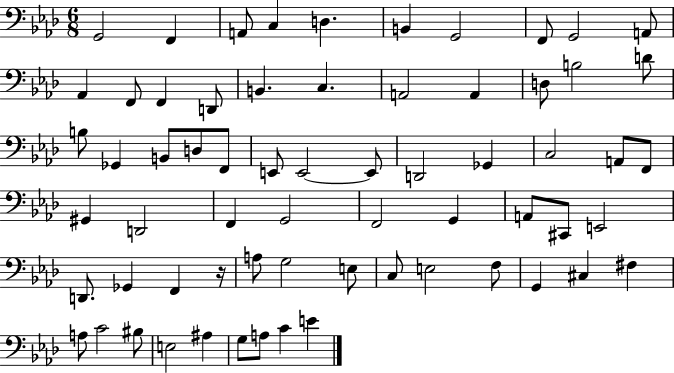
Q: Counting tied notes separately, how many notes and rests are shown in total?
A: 65